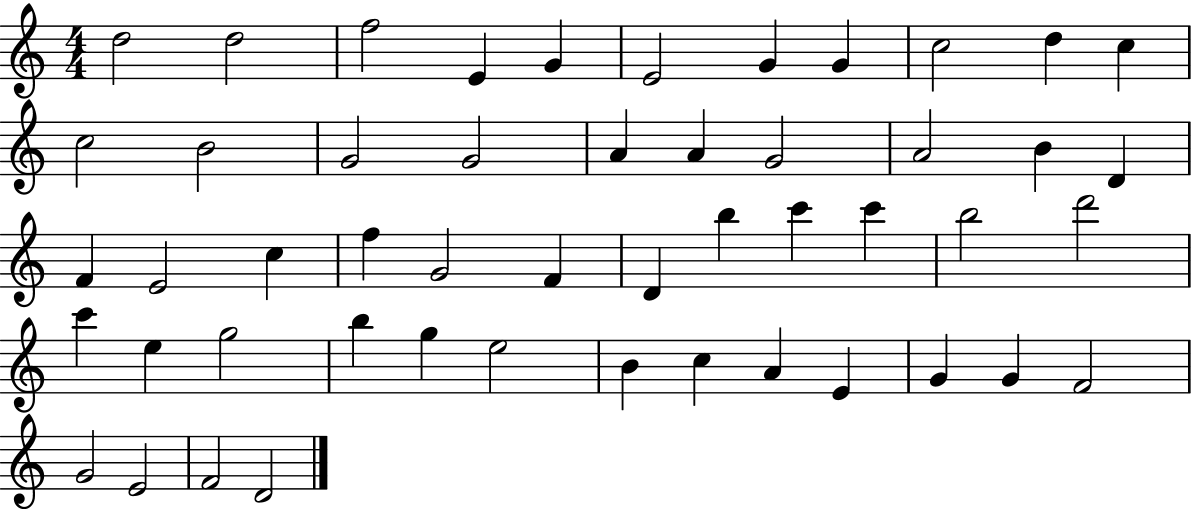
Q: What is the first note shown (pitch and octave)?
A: D5